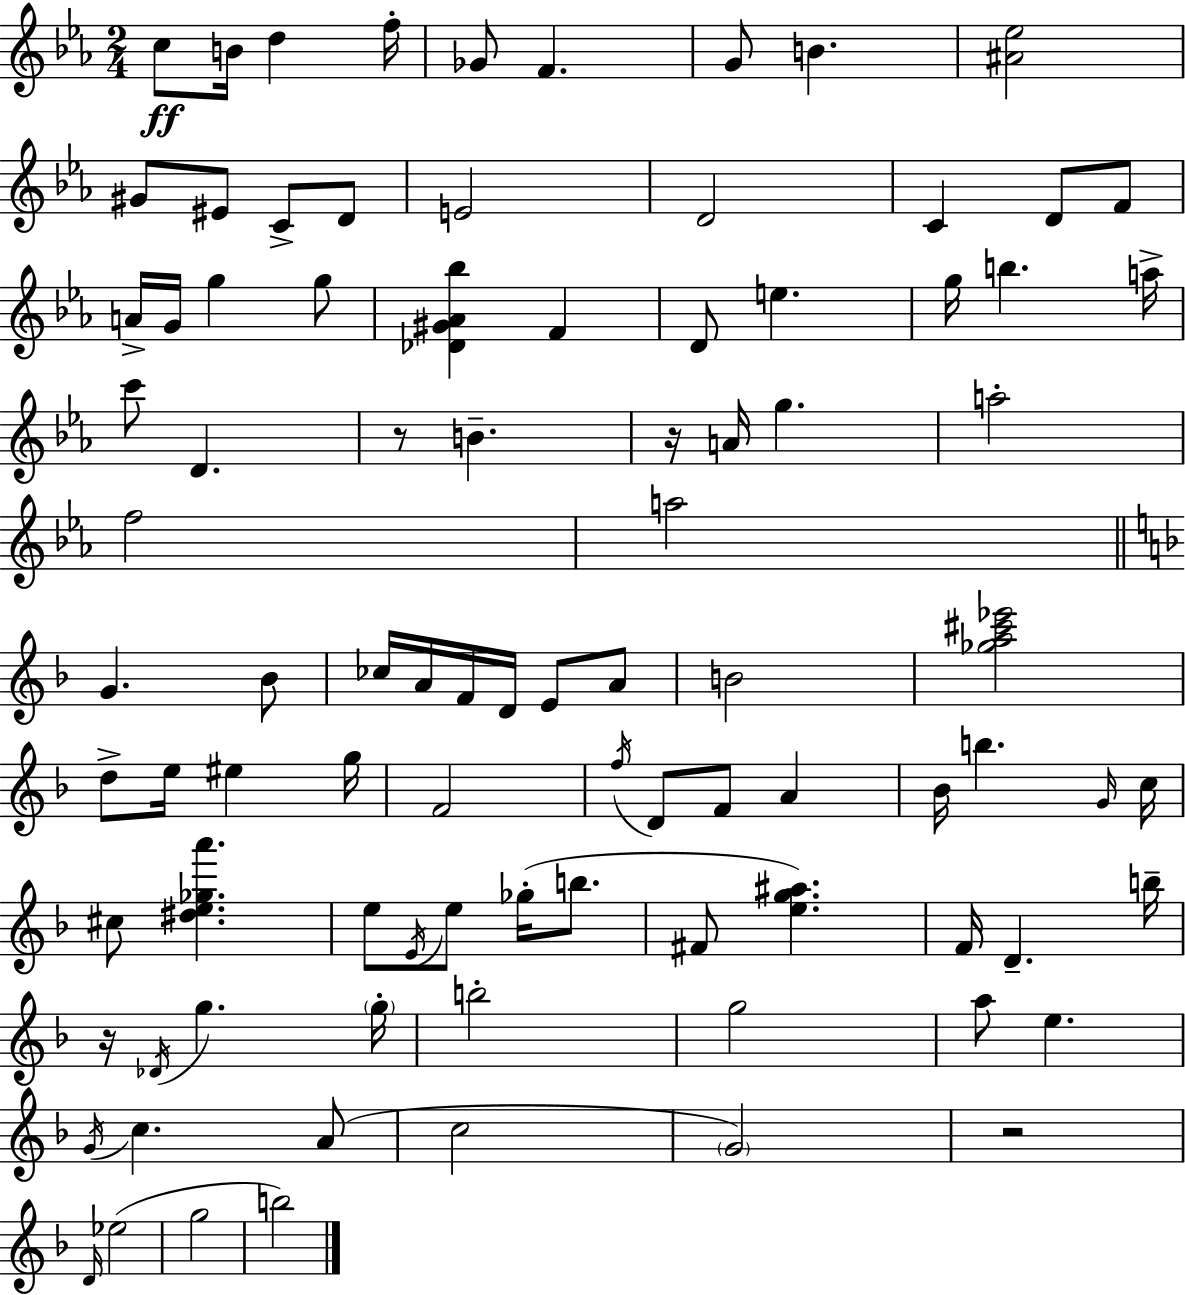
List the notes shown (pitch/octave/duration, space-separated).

C5/e B4/s D5/q F5/s Gb4/e F4/q. G4/e B4/q. [A#4,Eb5]/h G#4/e E#4/e C4/e D4/e E4/h D4/h C4/q D4/e F4/e A4/s G4/s G5/q G5/e [Db4,G#4,Ab4,Bb5]/q F4/q D4/e E5/q. G5/s B5/q. A5/s C6/e D4/q. R/e B4/q. R/s A4/s G5/q. A5/h F5/h A5/h G4/q. Bb4/e Cb5/s A4/s F4/s D4/s E4/e A4/e B4/h [Gb5,A5,C#6,Eb6]/h D5/e E5/s E#5/q G5/s F4/h {F5/s} D4/e F4/e A4/q Bb4/s B5/q. {G4/s} C5/s C#5/e [D#5,E5,Gb5,A6]/q. E5/e {E4/s} E5/e Gb5/s B5/e. F#4/e [E5,G5,A#5]/q. F4/s D4/q. B5/s R/s {Db4/s} G5/q. G5/s B5/h G5/h A5/e E5/q. {G4/s} C5/q. A4/e C5/h G4/h R/h {D4/s} Eb5/h G5/h B5/h